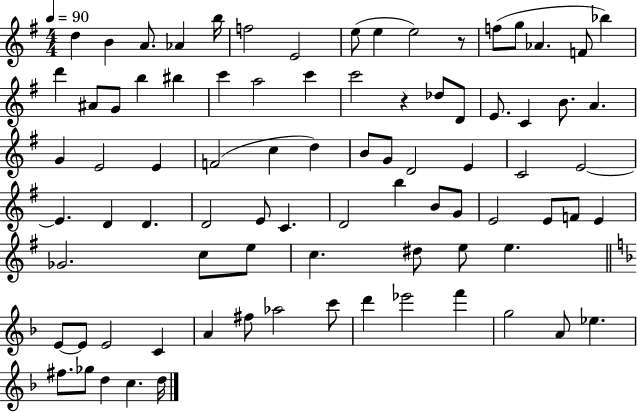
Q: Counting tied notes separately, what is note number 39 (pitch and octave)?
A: D4